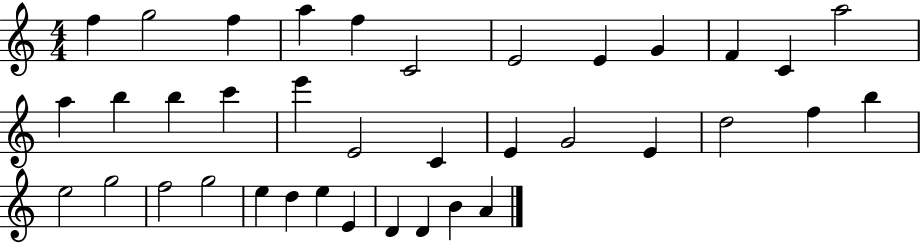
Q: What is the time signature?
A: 4/4